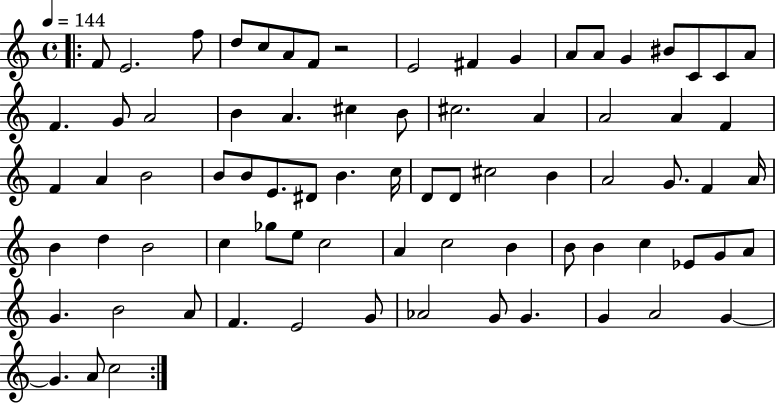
F4/e E4/h. F5/e D5/e C5/e A4/e F4/e R/h E4/h F#4/q G4/q A4/e A4/e G4/q B#4/e C4/e C4/e A4/e F4/q. G4/e A4/h B4/q A4/q. C#5/q B4/e C#5/h. A4/q A4/h A4/q F4/q F4/q A4/q B4/h B4/e B4/e E4/e. D#4/e B4/q. C5/s D4/e D4/e C#5/h B4/q A4/h G4/e. F4/q A4/s B4/q D5/q B4/h C5/q Gb5/e E5/e C5/h A4/q C5/h B4/q B4/e B4/q C5/q Eb4/e G4/e A4/e G4/q. B4/h A4/e F4/q. E4/h G4/e Ab4/h G4/e G4/q. G4/q A4/h G4/q G4/q. A4/e C5/h